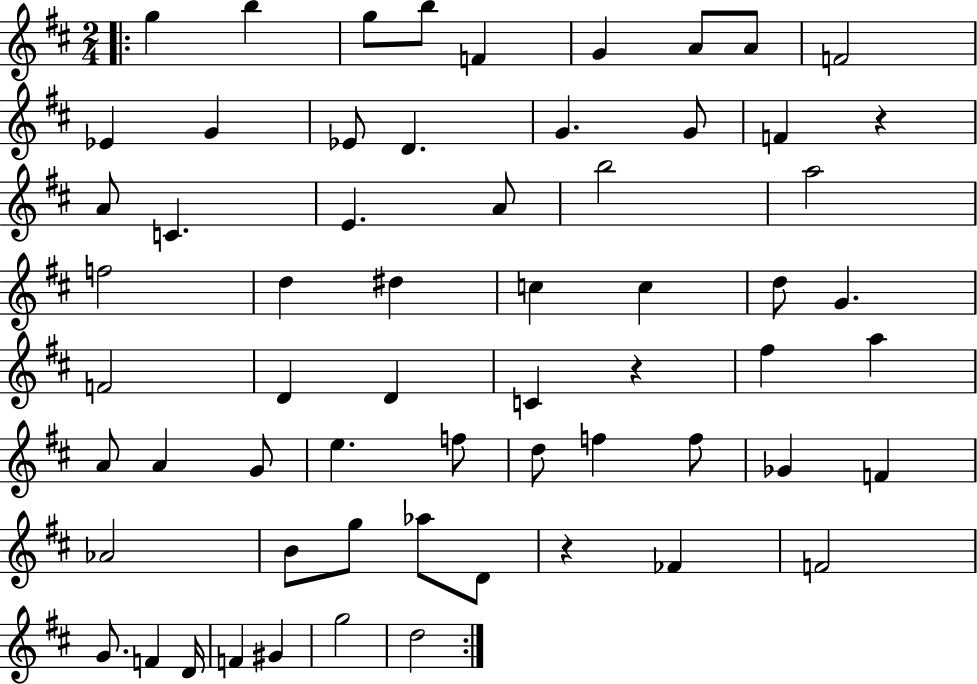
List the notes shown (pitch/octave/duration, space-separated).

G5/q B5/q G5/e B5/e F4/q G4/q A4/e A4/e F4/h Eb4/q G4/q Eb4/e D4/q. G4/q. G4/e F4/q R/q A4/e C4/q. E4/q. A4/e B5/h A5/h F5/h D5/q D#5/q C5/q C5/q D5/e G4/q. F4/h D4/q D4/q C4/q R/q F#5/q A5/q A4/e A4/q G4/e E5/q. F5/e D5/e F5/q F5/e Gb4/q F4/q Ab4/h B4/e G5/e Ab5/e D4/e R/q Fb4/q F4/h G4/e. F4/q D4/s F4/q G#4/q G5/h D5/h